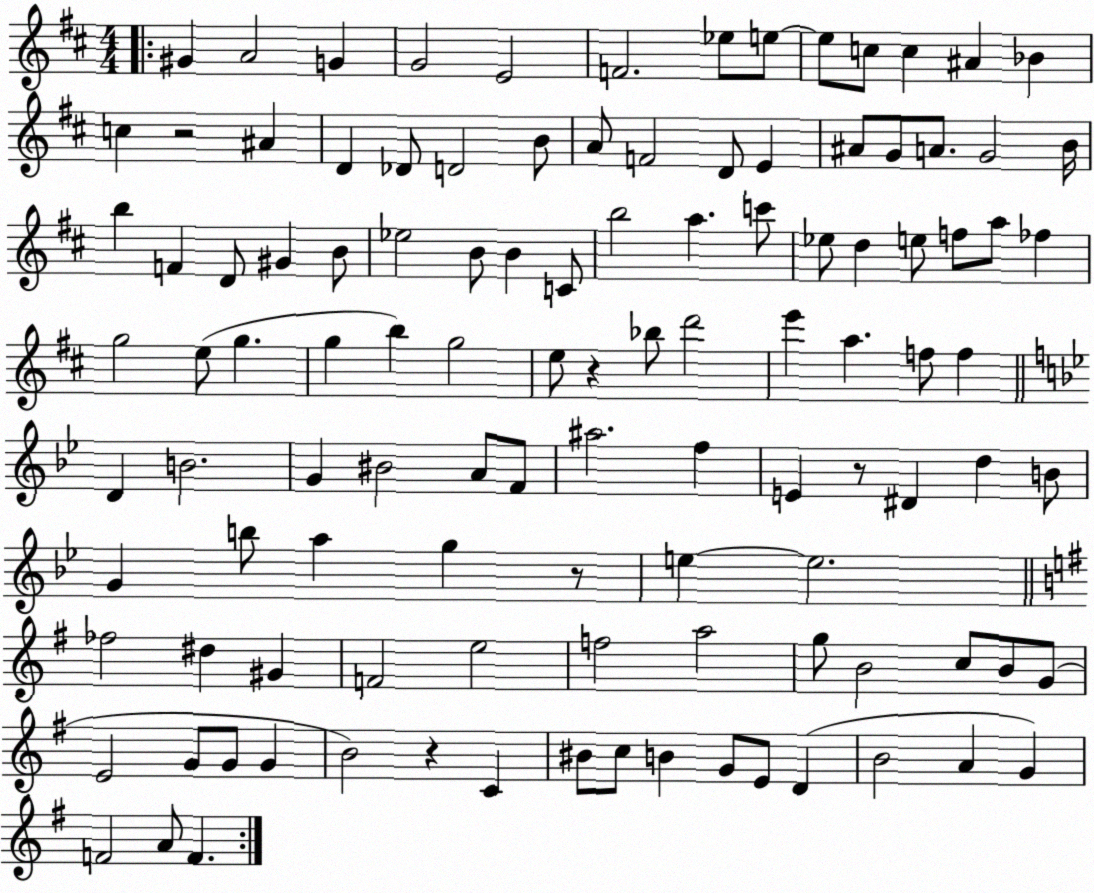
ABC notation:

X:1
T:
M:4/4
L:1/8
K:D
|: ^G2 A4 =G2 | G4 E4 | =F6 _e =e- | e =c =c2 ^A2 _B2 |
=c2 z4 ^A2 | D2 _D =D4 B | A =F4 D E2 | ^A G =A3/2 G4 B/2 |
b2 =F2 D ^G2 B | _e4 B B2 =C | b4 a3 =c' | _e d2 =e =f a _f2 |
g4 (e g3 | g2 b2) g4 | e z2 _b d'4 | e'2 a3 =f =f2 ||
K:Bb
D2 =B6 | G2 ^B4 A F | ^a6 f2 | =E2 z ^D2 =d2 =B |
G2 =b a2 g2 z | =e2- =e6 ||
K:G
_f4 ^d2 ^G2 | =F4 e4 | =f4 a4 | g B4 c B (G |
E4 G G G2 | B4) z2 C2 | ^B c =B2 G E (D2 | B4 A2 G2) |
=F4 A =F3 :|